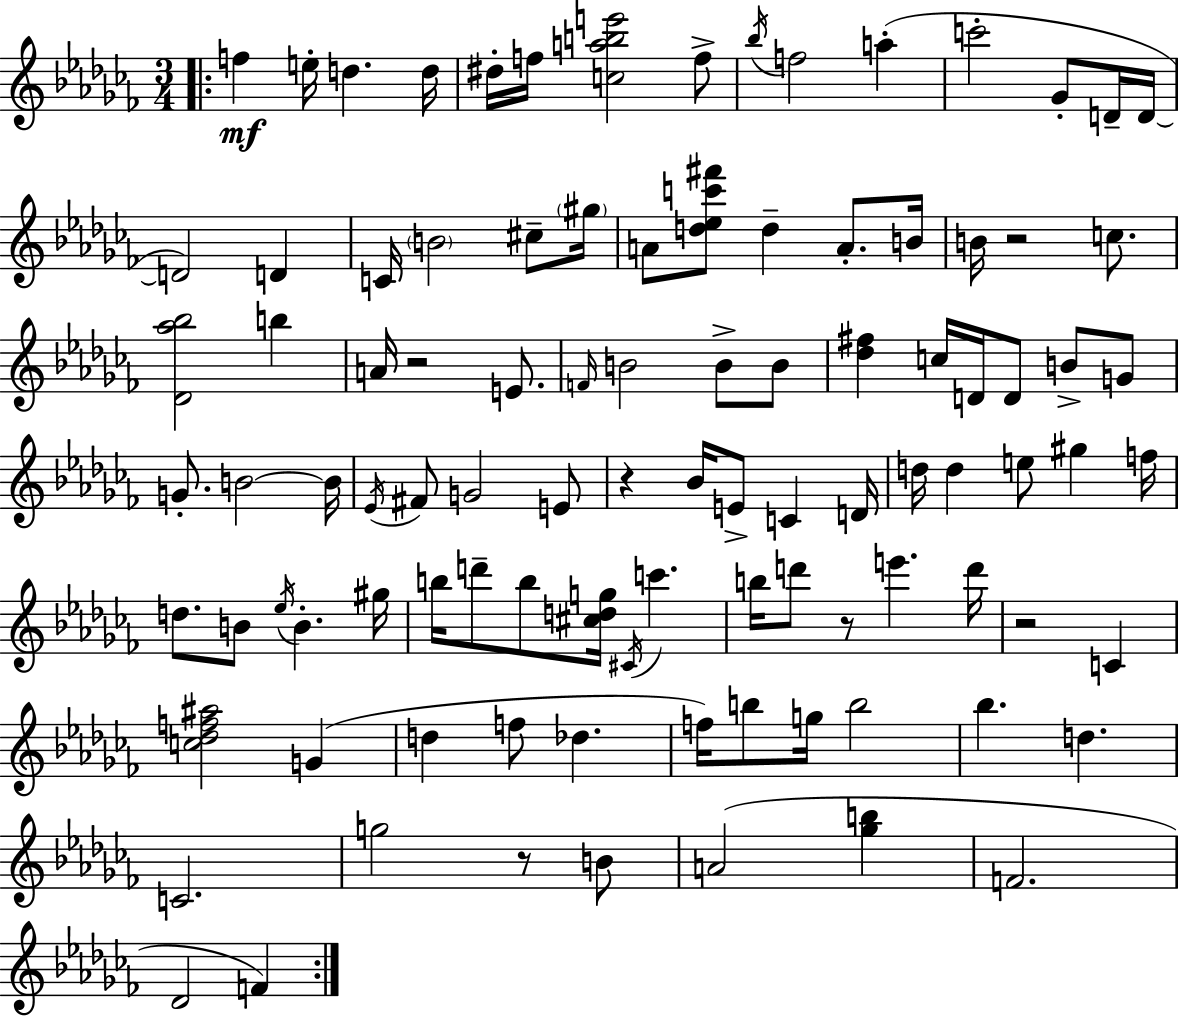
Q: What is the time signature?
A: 3/4